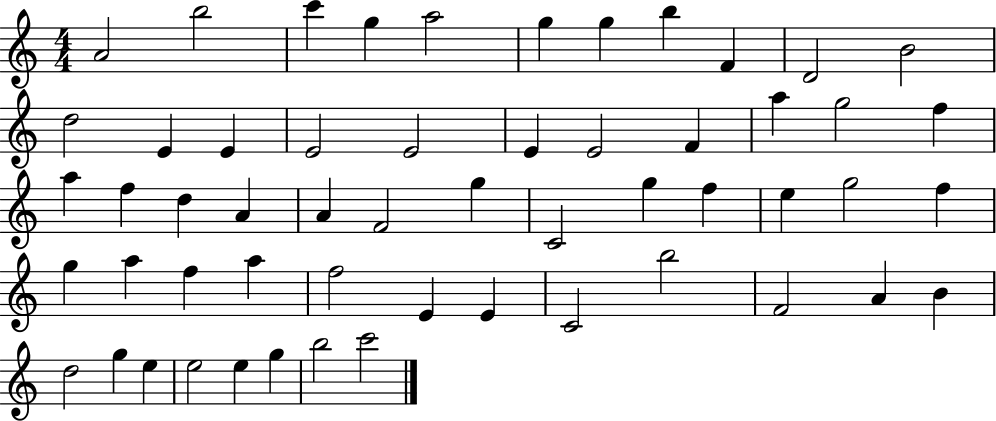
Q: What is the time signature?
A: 4/4